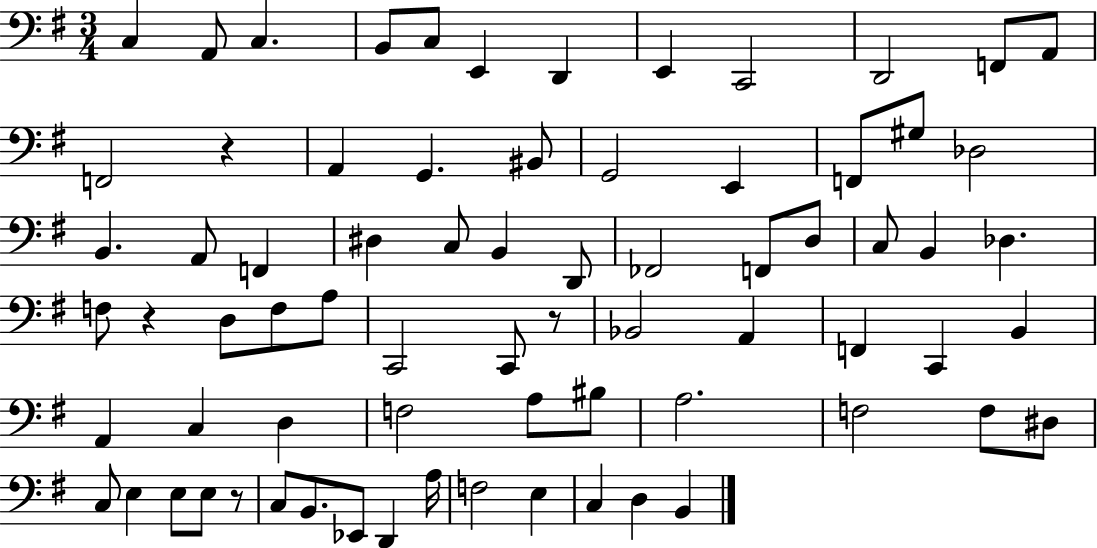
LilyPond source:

{
  \clef bass
  \numericTimeSignature
  \time 3/4
  \key g \major
  c4 a,8 c4. | b,8 c8 e,4 d,4 | e,4 c,2 | d,2 f,8 a,8 | \break f,2 r4 | a,4 g,4. bis,8 | g,2 e,4 | f,8 gis8 des2 | \break b,4. a,8 f,4 | dis4 c8 b,4 d,8 | fes,2 f,8 d8 | c8 b,4 des4. | \break f8 r4 d8 f8 a8 | c,2 c,8 r8 | bes,2 a,4 | f,4 c,4 b,4 | \break a,4 c4 d4 | f2 a8 bis8 | a2. | f2 f8 dis8 | \break c8 e4 e8 e8 r8 | c8 b,8. ees,8 d,4 a16 | f2 e4 | c4 d4 b,4 | \break \bar "|."
}